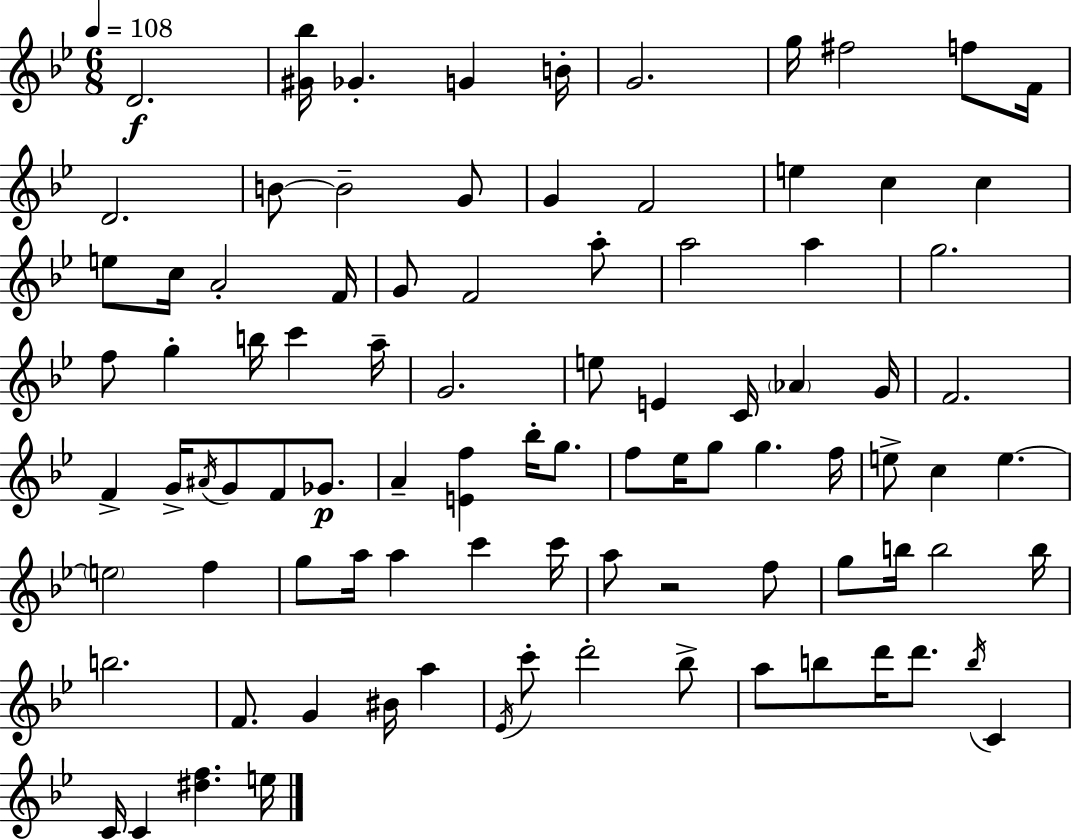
X:1
T:
M:6/8
L:1/8
Q:1/4=108
K:Bb
!f!D6 | [^Gb]/2 ._G3 =G2 .=B/2 | G6 | g/2 ^f4 =f =F/2 |
D6 | =B- !tenuto!=B4 G | G2 F4 | =e2 c2 c2 |
=e c/2 .A4 F/2 | G F4 .a | a4 a2 | g6 |
f .g2 =b/2 c'2 !tenuto!a/2 | G6 | =e =E2 C/2 _A2 G/2 | F6 |
!accent!F2 !accent!G/2 {/^A/2} G F !p!_G3/2 | !tenuto!A2 [=Ef]2 .b/2 g3/2 | f e/2 g g3 f/2 | !accent!=e c2 =e3- |
=e4 f2 | g a/2 a2 c'2 c'/2 | a z4 f | g =b/2 =b4 =b/2 |
=b6 | F3/2 G2 ^B/2 a2 | {/E/2} .c' .d'4 !accent!b | a =b d'/2 d'3/2 {/=b/2} C2 |
C/2 C2 [^df]3 =e/2 |]